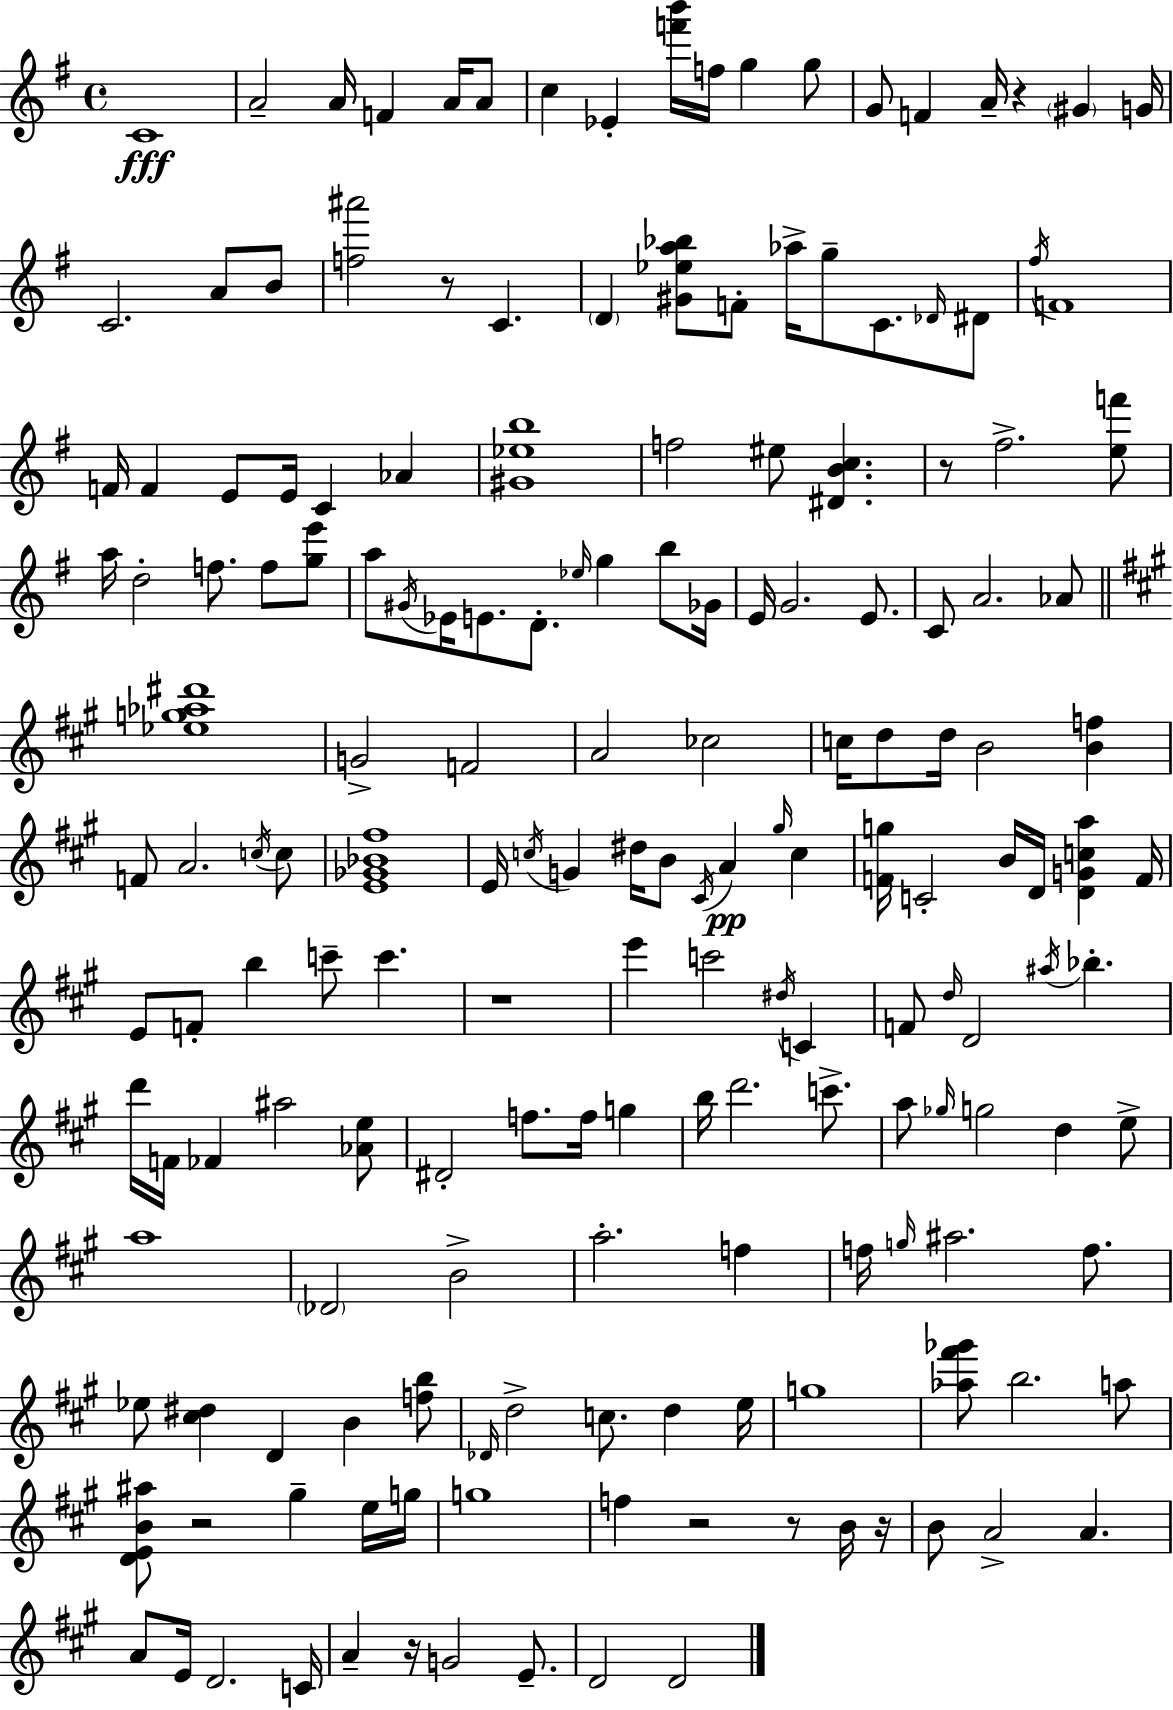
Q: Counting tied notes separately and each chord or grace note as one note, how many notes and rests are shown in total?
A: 176